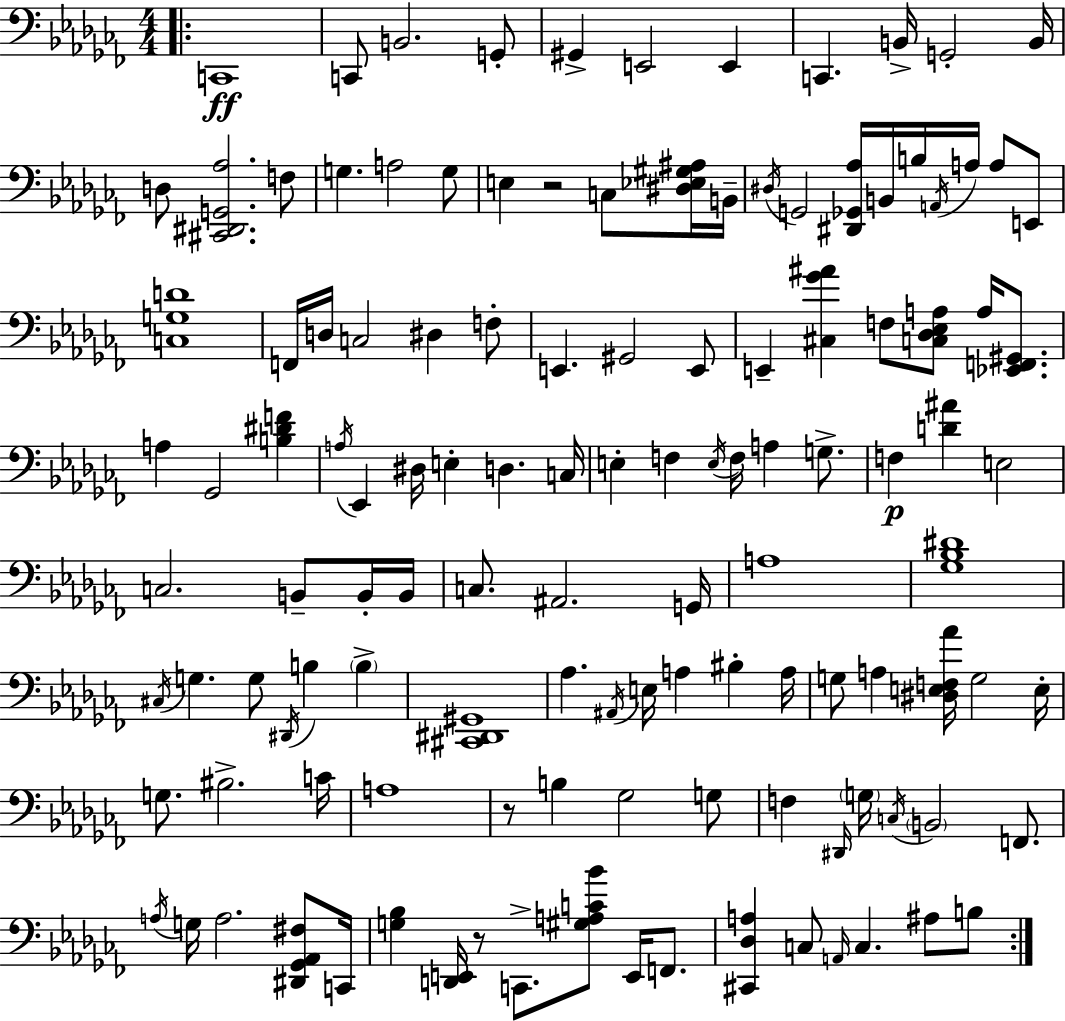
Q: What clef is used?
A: bass